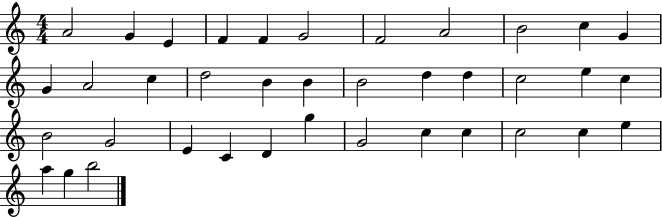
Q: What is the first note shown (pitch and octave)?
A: A4